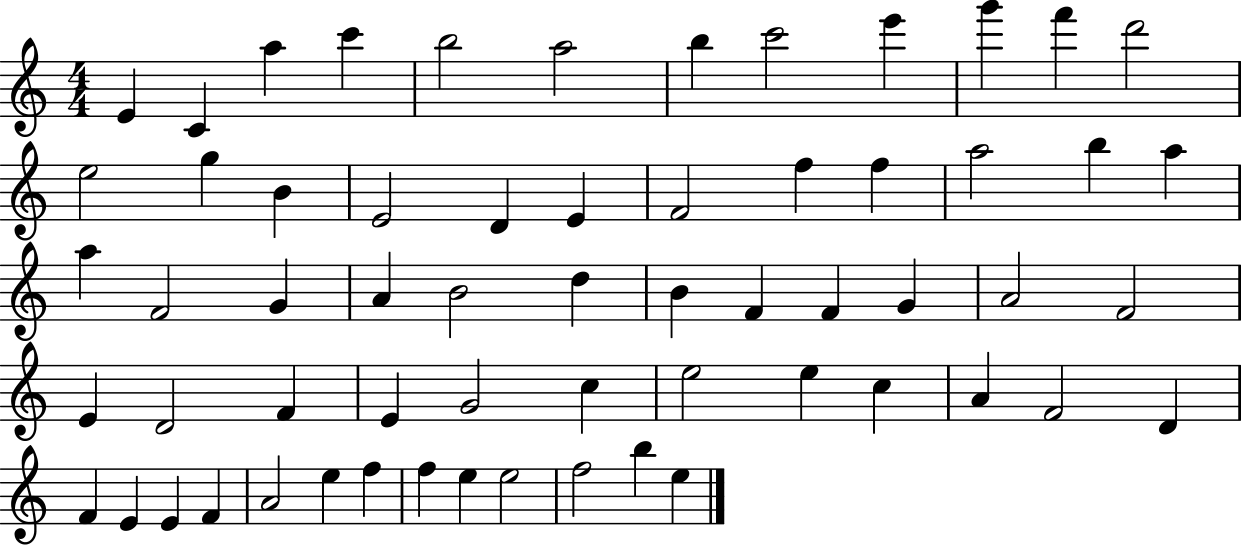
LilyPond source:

{
  \clef treble
  \numericTimeSignature
  \time 4/4
  \key c \major
  e'4 c'4 a''4 c'''4 | b''2 a''2 | b''4 c'''2 e'''4 | g'''4 f'''4 d'''2 | \break e''2 g''4 b'4 | e'2 d'4 e'4 | f'2 f''4 f''4 | a''2 b''4 a''4 | \break a''4 f'2 g'4 | a'4 b'2 d''4 | b'4 f'4 f'4 g'4 | a'2 f'2 | \break e'4 d'2 f'4 | e'4 g'2 c''4 | e''2 e''4 c''4 | a'4 f'2 d'4 | \break f'4 e'4 e'4 f'4 | a'2 e''4 f''4 | f''4 e''4 e''2 | f''2 b''4 e''4 | \break \bar "|."
}